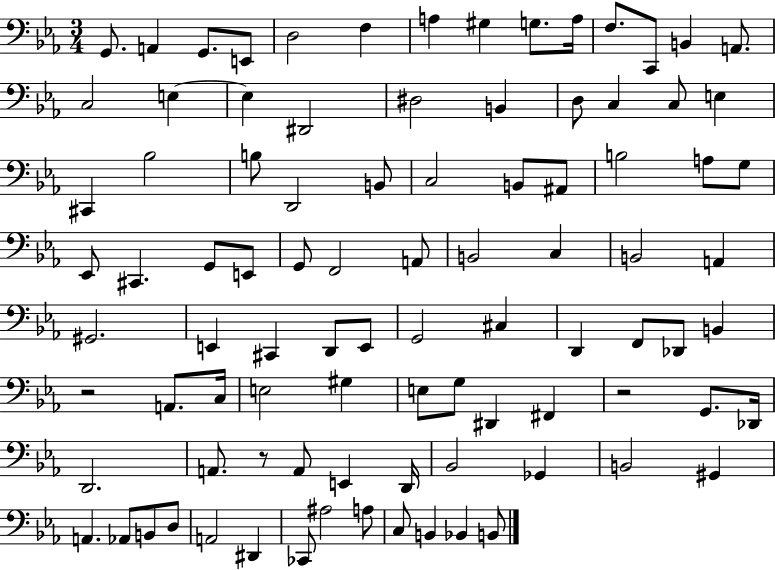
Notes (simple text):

G2/e. A2/q G2/e. E2/e D3/h F3/q A3/q G#3/q G3/e. A3/s F3/e. C2/e B2/q A2/e. C3/h E3/q E3/q D#2/h D#3/h B2/q D3/e C3/q C3/e E3/q C#2/q Bb3/h B3/e D2/h B2/e C3/h B2/e A#2/e B3/h A3/e G3/e Eb2/e C#2/q. G2/e E2/e G2/e F2/h A2/e B2/h C3/q B2/h A2/q G#2/h. E2/q C#2/q D2/e E2/e G2/h C#3/q D2/q F2/e Db2/e B2/q R/h A2/e. C3/s E3/h G#3/q E3/e G3/e D#2/q F#2/q R/h G2/e. Db2/s D2/h. A2/e. R/e A2/e E2/q D2/s Bb2/h Gb2/q B2/h G#2/q A2/q. Ab2/e B2/e D3/e A2/h D#2/q Cb2/e A#3/h A3/e C3/e B2/q Bb2/q B2/e